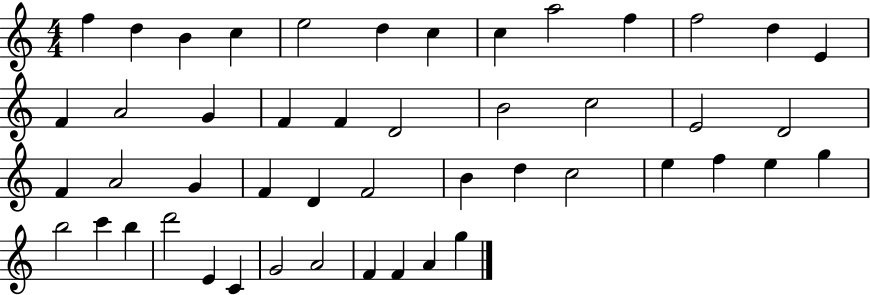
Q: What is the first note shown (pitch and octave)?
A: F5